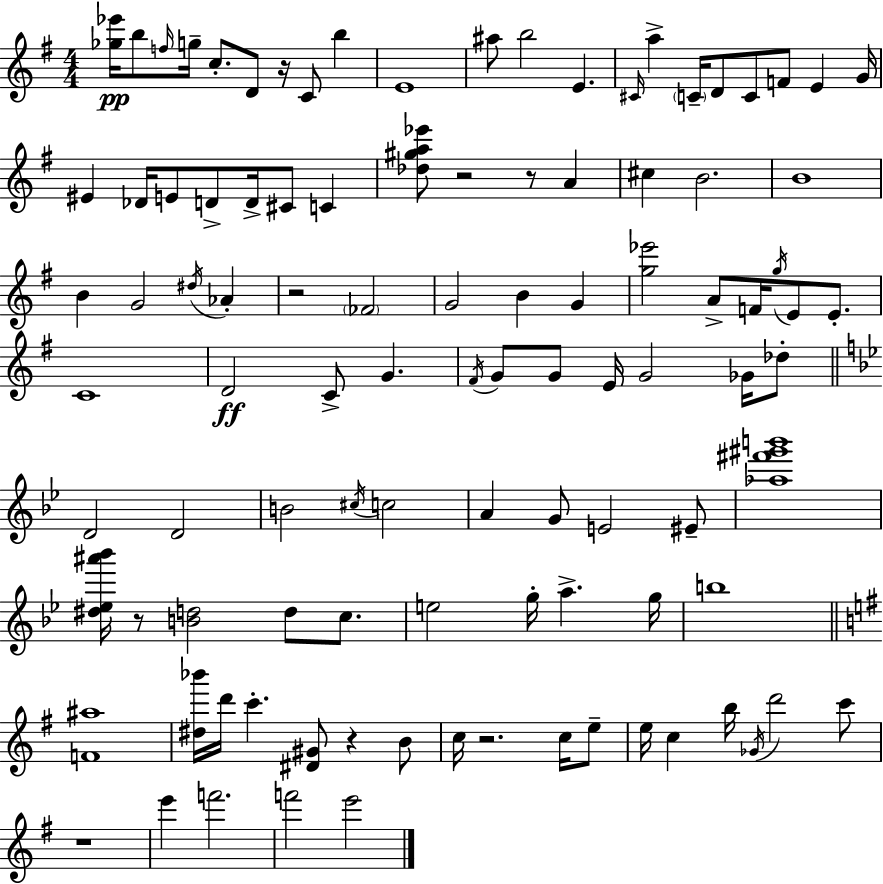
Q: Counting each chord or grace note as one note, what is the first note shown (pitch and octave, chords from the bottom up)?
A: [Gb5,Eb6]